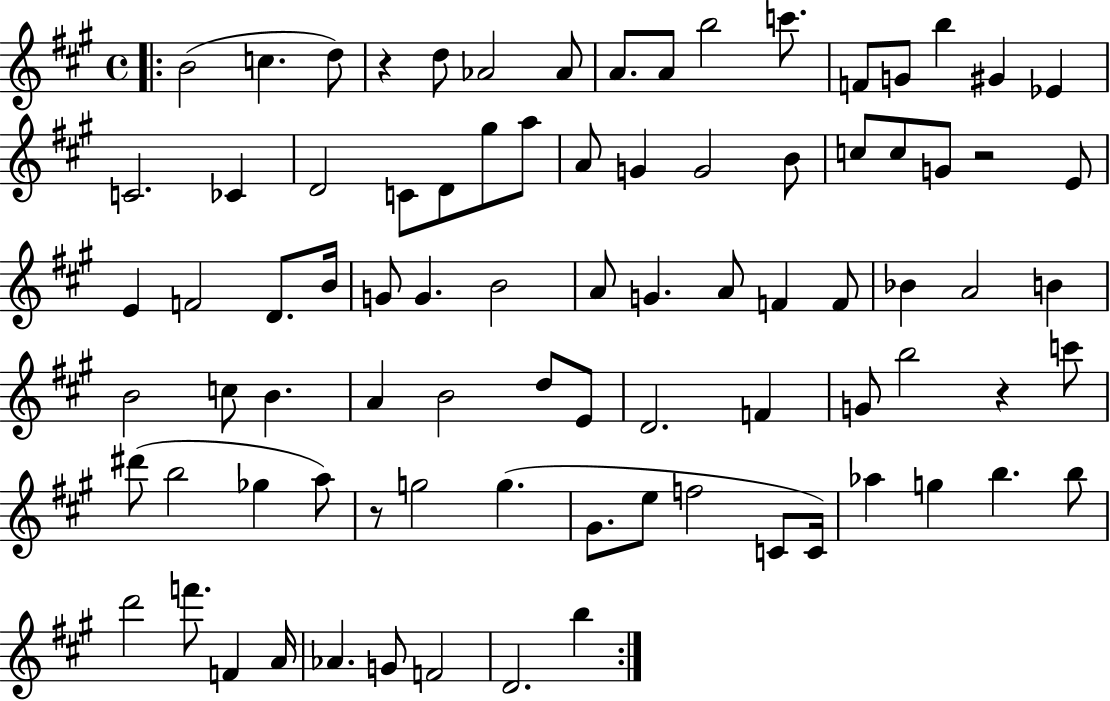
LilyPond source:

{
  \clef treble
  \time 4/4
  \defaultTimeSignature
  \key a \major
  \repeat volta 2 { \bar ".|:" b'2( c''4. d''8) | r4 d''8 aes'2 aes'8 | a'8. a'8 b''2 c'''8. | f'8 g'8 b''4 gis'4 ees'4 | \break c'2. ces'4 | d'2 c'8 d'8 gis''8 a''8 | a'8 g'4 g'2 b'8 | c''8 c''8 g'8 r2 e'8 | \break e'4 f'2 d'8. b'16 | g'8 g'4. b'2 | a'8 g'4. a'8 f'4 f'8 | bes'4 a'2 b'4 | \break b'2 c''8 b'4. | a'4 b'2 d''8 e'8 | d'2. f'4 | g'8 b''2 r4 c'''8 | \break dis'''8( b''2 ges''4 a''8) | r8 g''2 g''4.( | gis'8. e''8 f''2 c'8 c'16) | aes''4 g''4 b''4. b''8 | \break d'''2 f'''8. f'4 a'16 | aes'4. g'8 f'2 | d'2. b''4 | }
}